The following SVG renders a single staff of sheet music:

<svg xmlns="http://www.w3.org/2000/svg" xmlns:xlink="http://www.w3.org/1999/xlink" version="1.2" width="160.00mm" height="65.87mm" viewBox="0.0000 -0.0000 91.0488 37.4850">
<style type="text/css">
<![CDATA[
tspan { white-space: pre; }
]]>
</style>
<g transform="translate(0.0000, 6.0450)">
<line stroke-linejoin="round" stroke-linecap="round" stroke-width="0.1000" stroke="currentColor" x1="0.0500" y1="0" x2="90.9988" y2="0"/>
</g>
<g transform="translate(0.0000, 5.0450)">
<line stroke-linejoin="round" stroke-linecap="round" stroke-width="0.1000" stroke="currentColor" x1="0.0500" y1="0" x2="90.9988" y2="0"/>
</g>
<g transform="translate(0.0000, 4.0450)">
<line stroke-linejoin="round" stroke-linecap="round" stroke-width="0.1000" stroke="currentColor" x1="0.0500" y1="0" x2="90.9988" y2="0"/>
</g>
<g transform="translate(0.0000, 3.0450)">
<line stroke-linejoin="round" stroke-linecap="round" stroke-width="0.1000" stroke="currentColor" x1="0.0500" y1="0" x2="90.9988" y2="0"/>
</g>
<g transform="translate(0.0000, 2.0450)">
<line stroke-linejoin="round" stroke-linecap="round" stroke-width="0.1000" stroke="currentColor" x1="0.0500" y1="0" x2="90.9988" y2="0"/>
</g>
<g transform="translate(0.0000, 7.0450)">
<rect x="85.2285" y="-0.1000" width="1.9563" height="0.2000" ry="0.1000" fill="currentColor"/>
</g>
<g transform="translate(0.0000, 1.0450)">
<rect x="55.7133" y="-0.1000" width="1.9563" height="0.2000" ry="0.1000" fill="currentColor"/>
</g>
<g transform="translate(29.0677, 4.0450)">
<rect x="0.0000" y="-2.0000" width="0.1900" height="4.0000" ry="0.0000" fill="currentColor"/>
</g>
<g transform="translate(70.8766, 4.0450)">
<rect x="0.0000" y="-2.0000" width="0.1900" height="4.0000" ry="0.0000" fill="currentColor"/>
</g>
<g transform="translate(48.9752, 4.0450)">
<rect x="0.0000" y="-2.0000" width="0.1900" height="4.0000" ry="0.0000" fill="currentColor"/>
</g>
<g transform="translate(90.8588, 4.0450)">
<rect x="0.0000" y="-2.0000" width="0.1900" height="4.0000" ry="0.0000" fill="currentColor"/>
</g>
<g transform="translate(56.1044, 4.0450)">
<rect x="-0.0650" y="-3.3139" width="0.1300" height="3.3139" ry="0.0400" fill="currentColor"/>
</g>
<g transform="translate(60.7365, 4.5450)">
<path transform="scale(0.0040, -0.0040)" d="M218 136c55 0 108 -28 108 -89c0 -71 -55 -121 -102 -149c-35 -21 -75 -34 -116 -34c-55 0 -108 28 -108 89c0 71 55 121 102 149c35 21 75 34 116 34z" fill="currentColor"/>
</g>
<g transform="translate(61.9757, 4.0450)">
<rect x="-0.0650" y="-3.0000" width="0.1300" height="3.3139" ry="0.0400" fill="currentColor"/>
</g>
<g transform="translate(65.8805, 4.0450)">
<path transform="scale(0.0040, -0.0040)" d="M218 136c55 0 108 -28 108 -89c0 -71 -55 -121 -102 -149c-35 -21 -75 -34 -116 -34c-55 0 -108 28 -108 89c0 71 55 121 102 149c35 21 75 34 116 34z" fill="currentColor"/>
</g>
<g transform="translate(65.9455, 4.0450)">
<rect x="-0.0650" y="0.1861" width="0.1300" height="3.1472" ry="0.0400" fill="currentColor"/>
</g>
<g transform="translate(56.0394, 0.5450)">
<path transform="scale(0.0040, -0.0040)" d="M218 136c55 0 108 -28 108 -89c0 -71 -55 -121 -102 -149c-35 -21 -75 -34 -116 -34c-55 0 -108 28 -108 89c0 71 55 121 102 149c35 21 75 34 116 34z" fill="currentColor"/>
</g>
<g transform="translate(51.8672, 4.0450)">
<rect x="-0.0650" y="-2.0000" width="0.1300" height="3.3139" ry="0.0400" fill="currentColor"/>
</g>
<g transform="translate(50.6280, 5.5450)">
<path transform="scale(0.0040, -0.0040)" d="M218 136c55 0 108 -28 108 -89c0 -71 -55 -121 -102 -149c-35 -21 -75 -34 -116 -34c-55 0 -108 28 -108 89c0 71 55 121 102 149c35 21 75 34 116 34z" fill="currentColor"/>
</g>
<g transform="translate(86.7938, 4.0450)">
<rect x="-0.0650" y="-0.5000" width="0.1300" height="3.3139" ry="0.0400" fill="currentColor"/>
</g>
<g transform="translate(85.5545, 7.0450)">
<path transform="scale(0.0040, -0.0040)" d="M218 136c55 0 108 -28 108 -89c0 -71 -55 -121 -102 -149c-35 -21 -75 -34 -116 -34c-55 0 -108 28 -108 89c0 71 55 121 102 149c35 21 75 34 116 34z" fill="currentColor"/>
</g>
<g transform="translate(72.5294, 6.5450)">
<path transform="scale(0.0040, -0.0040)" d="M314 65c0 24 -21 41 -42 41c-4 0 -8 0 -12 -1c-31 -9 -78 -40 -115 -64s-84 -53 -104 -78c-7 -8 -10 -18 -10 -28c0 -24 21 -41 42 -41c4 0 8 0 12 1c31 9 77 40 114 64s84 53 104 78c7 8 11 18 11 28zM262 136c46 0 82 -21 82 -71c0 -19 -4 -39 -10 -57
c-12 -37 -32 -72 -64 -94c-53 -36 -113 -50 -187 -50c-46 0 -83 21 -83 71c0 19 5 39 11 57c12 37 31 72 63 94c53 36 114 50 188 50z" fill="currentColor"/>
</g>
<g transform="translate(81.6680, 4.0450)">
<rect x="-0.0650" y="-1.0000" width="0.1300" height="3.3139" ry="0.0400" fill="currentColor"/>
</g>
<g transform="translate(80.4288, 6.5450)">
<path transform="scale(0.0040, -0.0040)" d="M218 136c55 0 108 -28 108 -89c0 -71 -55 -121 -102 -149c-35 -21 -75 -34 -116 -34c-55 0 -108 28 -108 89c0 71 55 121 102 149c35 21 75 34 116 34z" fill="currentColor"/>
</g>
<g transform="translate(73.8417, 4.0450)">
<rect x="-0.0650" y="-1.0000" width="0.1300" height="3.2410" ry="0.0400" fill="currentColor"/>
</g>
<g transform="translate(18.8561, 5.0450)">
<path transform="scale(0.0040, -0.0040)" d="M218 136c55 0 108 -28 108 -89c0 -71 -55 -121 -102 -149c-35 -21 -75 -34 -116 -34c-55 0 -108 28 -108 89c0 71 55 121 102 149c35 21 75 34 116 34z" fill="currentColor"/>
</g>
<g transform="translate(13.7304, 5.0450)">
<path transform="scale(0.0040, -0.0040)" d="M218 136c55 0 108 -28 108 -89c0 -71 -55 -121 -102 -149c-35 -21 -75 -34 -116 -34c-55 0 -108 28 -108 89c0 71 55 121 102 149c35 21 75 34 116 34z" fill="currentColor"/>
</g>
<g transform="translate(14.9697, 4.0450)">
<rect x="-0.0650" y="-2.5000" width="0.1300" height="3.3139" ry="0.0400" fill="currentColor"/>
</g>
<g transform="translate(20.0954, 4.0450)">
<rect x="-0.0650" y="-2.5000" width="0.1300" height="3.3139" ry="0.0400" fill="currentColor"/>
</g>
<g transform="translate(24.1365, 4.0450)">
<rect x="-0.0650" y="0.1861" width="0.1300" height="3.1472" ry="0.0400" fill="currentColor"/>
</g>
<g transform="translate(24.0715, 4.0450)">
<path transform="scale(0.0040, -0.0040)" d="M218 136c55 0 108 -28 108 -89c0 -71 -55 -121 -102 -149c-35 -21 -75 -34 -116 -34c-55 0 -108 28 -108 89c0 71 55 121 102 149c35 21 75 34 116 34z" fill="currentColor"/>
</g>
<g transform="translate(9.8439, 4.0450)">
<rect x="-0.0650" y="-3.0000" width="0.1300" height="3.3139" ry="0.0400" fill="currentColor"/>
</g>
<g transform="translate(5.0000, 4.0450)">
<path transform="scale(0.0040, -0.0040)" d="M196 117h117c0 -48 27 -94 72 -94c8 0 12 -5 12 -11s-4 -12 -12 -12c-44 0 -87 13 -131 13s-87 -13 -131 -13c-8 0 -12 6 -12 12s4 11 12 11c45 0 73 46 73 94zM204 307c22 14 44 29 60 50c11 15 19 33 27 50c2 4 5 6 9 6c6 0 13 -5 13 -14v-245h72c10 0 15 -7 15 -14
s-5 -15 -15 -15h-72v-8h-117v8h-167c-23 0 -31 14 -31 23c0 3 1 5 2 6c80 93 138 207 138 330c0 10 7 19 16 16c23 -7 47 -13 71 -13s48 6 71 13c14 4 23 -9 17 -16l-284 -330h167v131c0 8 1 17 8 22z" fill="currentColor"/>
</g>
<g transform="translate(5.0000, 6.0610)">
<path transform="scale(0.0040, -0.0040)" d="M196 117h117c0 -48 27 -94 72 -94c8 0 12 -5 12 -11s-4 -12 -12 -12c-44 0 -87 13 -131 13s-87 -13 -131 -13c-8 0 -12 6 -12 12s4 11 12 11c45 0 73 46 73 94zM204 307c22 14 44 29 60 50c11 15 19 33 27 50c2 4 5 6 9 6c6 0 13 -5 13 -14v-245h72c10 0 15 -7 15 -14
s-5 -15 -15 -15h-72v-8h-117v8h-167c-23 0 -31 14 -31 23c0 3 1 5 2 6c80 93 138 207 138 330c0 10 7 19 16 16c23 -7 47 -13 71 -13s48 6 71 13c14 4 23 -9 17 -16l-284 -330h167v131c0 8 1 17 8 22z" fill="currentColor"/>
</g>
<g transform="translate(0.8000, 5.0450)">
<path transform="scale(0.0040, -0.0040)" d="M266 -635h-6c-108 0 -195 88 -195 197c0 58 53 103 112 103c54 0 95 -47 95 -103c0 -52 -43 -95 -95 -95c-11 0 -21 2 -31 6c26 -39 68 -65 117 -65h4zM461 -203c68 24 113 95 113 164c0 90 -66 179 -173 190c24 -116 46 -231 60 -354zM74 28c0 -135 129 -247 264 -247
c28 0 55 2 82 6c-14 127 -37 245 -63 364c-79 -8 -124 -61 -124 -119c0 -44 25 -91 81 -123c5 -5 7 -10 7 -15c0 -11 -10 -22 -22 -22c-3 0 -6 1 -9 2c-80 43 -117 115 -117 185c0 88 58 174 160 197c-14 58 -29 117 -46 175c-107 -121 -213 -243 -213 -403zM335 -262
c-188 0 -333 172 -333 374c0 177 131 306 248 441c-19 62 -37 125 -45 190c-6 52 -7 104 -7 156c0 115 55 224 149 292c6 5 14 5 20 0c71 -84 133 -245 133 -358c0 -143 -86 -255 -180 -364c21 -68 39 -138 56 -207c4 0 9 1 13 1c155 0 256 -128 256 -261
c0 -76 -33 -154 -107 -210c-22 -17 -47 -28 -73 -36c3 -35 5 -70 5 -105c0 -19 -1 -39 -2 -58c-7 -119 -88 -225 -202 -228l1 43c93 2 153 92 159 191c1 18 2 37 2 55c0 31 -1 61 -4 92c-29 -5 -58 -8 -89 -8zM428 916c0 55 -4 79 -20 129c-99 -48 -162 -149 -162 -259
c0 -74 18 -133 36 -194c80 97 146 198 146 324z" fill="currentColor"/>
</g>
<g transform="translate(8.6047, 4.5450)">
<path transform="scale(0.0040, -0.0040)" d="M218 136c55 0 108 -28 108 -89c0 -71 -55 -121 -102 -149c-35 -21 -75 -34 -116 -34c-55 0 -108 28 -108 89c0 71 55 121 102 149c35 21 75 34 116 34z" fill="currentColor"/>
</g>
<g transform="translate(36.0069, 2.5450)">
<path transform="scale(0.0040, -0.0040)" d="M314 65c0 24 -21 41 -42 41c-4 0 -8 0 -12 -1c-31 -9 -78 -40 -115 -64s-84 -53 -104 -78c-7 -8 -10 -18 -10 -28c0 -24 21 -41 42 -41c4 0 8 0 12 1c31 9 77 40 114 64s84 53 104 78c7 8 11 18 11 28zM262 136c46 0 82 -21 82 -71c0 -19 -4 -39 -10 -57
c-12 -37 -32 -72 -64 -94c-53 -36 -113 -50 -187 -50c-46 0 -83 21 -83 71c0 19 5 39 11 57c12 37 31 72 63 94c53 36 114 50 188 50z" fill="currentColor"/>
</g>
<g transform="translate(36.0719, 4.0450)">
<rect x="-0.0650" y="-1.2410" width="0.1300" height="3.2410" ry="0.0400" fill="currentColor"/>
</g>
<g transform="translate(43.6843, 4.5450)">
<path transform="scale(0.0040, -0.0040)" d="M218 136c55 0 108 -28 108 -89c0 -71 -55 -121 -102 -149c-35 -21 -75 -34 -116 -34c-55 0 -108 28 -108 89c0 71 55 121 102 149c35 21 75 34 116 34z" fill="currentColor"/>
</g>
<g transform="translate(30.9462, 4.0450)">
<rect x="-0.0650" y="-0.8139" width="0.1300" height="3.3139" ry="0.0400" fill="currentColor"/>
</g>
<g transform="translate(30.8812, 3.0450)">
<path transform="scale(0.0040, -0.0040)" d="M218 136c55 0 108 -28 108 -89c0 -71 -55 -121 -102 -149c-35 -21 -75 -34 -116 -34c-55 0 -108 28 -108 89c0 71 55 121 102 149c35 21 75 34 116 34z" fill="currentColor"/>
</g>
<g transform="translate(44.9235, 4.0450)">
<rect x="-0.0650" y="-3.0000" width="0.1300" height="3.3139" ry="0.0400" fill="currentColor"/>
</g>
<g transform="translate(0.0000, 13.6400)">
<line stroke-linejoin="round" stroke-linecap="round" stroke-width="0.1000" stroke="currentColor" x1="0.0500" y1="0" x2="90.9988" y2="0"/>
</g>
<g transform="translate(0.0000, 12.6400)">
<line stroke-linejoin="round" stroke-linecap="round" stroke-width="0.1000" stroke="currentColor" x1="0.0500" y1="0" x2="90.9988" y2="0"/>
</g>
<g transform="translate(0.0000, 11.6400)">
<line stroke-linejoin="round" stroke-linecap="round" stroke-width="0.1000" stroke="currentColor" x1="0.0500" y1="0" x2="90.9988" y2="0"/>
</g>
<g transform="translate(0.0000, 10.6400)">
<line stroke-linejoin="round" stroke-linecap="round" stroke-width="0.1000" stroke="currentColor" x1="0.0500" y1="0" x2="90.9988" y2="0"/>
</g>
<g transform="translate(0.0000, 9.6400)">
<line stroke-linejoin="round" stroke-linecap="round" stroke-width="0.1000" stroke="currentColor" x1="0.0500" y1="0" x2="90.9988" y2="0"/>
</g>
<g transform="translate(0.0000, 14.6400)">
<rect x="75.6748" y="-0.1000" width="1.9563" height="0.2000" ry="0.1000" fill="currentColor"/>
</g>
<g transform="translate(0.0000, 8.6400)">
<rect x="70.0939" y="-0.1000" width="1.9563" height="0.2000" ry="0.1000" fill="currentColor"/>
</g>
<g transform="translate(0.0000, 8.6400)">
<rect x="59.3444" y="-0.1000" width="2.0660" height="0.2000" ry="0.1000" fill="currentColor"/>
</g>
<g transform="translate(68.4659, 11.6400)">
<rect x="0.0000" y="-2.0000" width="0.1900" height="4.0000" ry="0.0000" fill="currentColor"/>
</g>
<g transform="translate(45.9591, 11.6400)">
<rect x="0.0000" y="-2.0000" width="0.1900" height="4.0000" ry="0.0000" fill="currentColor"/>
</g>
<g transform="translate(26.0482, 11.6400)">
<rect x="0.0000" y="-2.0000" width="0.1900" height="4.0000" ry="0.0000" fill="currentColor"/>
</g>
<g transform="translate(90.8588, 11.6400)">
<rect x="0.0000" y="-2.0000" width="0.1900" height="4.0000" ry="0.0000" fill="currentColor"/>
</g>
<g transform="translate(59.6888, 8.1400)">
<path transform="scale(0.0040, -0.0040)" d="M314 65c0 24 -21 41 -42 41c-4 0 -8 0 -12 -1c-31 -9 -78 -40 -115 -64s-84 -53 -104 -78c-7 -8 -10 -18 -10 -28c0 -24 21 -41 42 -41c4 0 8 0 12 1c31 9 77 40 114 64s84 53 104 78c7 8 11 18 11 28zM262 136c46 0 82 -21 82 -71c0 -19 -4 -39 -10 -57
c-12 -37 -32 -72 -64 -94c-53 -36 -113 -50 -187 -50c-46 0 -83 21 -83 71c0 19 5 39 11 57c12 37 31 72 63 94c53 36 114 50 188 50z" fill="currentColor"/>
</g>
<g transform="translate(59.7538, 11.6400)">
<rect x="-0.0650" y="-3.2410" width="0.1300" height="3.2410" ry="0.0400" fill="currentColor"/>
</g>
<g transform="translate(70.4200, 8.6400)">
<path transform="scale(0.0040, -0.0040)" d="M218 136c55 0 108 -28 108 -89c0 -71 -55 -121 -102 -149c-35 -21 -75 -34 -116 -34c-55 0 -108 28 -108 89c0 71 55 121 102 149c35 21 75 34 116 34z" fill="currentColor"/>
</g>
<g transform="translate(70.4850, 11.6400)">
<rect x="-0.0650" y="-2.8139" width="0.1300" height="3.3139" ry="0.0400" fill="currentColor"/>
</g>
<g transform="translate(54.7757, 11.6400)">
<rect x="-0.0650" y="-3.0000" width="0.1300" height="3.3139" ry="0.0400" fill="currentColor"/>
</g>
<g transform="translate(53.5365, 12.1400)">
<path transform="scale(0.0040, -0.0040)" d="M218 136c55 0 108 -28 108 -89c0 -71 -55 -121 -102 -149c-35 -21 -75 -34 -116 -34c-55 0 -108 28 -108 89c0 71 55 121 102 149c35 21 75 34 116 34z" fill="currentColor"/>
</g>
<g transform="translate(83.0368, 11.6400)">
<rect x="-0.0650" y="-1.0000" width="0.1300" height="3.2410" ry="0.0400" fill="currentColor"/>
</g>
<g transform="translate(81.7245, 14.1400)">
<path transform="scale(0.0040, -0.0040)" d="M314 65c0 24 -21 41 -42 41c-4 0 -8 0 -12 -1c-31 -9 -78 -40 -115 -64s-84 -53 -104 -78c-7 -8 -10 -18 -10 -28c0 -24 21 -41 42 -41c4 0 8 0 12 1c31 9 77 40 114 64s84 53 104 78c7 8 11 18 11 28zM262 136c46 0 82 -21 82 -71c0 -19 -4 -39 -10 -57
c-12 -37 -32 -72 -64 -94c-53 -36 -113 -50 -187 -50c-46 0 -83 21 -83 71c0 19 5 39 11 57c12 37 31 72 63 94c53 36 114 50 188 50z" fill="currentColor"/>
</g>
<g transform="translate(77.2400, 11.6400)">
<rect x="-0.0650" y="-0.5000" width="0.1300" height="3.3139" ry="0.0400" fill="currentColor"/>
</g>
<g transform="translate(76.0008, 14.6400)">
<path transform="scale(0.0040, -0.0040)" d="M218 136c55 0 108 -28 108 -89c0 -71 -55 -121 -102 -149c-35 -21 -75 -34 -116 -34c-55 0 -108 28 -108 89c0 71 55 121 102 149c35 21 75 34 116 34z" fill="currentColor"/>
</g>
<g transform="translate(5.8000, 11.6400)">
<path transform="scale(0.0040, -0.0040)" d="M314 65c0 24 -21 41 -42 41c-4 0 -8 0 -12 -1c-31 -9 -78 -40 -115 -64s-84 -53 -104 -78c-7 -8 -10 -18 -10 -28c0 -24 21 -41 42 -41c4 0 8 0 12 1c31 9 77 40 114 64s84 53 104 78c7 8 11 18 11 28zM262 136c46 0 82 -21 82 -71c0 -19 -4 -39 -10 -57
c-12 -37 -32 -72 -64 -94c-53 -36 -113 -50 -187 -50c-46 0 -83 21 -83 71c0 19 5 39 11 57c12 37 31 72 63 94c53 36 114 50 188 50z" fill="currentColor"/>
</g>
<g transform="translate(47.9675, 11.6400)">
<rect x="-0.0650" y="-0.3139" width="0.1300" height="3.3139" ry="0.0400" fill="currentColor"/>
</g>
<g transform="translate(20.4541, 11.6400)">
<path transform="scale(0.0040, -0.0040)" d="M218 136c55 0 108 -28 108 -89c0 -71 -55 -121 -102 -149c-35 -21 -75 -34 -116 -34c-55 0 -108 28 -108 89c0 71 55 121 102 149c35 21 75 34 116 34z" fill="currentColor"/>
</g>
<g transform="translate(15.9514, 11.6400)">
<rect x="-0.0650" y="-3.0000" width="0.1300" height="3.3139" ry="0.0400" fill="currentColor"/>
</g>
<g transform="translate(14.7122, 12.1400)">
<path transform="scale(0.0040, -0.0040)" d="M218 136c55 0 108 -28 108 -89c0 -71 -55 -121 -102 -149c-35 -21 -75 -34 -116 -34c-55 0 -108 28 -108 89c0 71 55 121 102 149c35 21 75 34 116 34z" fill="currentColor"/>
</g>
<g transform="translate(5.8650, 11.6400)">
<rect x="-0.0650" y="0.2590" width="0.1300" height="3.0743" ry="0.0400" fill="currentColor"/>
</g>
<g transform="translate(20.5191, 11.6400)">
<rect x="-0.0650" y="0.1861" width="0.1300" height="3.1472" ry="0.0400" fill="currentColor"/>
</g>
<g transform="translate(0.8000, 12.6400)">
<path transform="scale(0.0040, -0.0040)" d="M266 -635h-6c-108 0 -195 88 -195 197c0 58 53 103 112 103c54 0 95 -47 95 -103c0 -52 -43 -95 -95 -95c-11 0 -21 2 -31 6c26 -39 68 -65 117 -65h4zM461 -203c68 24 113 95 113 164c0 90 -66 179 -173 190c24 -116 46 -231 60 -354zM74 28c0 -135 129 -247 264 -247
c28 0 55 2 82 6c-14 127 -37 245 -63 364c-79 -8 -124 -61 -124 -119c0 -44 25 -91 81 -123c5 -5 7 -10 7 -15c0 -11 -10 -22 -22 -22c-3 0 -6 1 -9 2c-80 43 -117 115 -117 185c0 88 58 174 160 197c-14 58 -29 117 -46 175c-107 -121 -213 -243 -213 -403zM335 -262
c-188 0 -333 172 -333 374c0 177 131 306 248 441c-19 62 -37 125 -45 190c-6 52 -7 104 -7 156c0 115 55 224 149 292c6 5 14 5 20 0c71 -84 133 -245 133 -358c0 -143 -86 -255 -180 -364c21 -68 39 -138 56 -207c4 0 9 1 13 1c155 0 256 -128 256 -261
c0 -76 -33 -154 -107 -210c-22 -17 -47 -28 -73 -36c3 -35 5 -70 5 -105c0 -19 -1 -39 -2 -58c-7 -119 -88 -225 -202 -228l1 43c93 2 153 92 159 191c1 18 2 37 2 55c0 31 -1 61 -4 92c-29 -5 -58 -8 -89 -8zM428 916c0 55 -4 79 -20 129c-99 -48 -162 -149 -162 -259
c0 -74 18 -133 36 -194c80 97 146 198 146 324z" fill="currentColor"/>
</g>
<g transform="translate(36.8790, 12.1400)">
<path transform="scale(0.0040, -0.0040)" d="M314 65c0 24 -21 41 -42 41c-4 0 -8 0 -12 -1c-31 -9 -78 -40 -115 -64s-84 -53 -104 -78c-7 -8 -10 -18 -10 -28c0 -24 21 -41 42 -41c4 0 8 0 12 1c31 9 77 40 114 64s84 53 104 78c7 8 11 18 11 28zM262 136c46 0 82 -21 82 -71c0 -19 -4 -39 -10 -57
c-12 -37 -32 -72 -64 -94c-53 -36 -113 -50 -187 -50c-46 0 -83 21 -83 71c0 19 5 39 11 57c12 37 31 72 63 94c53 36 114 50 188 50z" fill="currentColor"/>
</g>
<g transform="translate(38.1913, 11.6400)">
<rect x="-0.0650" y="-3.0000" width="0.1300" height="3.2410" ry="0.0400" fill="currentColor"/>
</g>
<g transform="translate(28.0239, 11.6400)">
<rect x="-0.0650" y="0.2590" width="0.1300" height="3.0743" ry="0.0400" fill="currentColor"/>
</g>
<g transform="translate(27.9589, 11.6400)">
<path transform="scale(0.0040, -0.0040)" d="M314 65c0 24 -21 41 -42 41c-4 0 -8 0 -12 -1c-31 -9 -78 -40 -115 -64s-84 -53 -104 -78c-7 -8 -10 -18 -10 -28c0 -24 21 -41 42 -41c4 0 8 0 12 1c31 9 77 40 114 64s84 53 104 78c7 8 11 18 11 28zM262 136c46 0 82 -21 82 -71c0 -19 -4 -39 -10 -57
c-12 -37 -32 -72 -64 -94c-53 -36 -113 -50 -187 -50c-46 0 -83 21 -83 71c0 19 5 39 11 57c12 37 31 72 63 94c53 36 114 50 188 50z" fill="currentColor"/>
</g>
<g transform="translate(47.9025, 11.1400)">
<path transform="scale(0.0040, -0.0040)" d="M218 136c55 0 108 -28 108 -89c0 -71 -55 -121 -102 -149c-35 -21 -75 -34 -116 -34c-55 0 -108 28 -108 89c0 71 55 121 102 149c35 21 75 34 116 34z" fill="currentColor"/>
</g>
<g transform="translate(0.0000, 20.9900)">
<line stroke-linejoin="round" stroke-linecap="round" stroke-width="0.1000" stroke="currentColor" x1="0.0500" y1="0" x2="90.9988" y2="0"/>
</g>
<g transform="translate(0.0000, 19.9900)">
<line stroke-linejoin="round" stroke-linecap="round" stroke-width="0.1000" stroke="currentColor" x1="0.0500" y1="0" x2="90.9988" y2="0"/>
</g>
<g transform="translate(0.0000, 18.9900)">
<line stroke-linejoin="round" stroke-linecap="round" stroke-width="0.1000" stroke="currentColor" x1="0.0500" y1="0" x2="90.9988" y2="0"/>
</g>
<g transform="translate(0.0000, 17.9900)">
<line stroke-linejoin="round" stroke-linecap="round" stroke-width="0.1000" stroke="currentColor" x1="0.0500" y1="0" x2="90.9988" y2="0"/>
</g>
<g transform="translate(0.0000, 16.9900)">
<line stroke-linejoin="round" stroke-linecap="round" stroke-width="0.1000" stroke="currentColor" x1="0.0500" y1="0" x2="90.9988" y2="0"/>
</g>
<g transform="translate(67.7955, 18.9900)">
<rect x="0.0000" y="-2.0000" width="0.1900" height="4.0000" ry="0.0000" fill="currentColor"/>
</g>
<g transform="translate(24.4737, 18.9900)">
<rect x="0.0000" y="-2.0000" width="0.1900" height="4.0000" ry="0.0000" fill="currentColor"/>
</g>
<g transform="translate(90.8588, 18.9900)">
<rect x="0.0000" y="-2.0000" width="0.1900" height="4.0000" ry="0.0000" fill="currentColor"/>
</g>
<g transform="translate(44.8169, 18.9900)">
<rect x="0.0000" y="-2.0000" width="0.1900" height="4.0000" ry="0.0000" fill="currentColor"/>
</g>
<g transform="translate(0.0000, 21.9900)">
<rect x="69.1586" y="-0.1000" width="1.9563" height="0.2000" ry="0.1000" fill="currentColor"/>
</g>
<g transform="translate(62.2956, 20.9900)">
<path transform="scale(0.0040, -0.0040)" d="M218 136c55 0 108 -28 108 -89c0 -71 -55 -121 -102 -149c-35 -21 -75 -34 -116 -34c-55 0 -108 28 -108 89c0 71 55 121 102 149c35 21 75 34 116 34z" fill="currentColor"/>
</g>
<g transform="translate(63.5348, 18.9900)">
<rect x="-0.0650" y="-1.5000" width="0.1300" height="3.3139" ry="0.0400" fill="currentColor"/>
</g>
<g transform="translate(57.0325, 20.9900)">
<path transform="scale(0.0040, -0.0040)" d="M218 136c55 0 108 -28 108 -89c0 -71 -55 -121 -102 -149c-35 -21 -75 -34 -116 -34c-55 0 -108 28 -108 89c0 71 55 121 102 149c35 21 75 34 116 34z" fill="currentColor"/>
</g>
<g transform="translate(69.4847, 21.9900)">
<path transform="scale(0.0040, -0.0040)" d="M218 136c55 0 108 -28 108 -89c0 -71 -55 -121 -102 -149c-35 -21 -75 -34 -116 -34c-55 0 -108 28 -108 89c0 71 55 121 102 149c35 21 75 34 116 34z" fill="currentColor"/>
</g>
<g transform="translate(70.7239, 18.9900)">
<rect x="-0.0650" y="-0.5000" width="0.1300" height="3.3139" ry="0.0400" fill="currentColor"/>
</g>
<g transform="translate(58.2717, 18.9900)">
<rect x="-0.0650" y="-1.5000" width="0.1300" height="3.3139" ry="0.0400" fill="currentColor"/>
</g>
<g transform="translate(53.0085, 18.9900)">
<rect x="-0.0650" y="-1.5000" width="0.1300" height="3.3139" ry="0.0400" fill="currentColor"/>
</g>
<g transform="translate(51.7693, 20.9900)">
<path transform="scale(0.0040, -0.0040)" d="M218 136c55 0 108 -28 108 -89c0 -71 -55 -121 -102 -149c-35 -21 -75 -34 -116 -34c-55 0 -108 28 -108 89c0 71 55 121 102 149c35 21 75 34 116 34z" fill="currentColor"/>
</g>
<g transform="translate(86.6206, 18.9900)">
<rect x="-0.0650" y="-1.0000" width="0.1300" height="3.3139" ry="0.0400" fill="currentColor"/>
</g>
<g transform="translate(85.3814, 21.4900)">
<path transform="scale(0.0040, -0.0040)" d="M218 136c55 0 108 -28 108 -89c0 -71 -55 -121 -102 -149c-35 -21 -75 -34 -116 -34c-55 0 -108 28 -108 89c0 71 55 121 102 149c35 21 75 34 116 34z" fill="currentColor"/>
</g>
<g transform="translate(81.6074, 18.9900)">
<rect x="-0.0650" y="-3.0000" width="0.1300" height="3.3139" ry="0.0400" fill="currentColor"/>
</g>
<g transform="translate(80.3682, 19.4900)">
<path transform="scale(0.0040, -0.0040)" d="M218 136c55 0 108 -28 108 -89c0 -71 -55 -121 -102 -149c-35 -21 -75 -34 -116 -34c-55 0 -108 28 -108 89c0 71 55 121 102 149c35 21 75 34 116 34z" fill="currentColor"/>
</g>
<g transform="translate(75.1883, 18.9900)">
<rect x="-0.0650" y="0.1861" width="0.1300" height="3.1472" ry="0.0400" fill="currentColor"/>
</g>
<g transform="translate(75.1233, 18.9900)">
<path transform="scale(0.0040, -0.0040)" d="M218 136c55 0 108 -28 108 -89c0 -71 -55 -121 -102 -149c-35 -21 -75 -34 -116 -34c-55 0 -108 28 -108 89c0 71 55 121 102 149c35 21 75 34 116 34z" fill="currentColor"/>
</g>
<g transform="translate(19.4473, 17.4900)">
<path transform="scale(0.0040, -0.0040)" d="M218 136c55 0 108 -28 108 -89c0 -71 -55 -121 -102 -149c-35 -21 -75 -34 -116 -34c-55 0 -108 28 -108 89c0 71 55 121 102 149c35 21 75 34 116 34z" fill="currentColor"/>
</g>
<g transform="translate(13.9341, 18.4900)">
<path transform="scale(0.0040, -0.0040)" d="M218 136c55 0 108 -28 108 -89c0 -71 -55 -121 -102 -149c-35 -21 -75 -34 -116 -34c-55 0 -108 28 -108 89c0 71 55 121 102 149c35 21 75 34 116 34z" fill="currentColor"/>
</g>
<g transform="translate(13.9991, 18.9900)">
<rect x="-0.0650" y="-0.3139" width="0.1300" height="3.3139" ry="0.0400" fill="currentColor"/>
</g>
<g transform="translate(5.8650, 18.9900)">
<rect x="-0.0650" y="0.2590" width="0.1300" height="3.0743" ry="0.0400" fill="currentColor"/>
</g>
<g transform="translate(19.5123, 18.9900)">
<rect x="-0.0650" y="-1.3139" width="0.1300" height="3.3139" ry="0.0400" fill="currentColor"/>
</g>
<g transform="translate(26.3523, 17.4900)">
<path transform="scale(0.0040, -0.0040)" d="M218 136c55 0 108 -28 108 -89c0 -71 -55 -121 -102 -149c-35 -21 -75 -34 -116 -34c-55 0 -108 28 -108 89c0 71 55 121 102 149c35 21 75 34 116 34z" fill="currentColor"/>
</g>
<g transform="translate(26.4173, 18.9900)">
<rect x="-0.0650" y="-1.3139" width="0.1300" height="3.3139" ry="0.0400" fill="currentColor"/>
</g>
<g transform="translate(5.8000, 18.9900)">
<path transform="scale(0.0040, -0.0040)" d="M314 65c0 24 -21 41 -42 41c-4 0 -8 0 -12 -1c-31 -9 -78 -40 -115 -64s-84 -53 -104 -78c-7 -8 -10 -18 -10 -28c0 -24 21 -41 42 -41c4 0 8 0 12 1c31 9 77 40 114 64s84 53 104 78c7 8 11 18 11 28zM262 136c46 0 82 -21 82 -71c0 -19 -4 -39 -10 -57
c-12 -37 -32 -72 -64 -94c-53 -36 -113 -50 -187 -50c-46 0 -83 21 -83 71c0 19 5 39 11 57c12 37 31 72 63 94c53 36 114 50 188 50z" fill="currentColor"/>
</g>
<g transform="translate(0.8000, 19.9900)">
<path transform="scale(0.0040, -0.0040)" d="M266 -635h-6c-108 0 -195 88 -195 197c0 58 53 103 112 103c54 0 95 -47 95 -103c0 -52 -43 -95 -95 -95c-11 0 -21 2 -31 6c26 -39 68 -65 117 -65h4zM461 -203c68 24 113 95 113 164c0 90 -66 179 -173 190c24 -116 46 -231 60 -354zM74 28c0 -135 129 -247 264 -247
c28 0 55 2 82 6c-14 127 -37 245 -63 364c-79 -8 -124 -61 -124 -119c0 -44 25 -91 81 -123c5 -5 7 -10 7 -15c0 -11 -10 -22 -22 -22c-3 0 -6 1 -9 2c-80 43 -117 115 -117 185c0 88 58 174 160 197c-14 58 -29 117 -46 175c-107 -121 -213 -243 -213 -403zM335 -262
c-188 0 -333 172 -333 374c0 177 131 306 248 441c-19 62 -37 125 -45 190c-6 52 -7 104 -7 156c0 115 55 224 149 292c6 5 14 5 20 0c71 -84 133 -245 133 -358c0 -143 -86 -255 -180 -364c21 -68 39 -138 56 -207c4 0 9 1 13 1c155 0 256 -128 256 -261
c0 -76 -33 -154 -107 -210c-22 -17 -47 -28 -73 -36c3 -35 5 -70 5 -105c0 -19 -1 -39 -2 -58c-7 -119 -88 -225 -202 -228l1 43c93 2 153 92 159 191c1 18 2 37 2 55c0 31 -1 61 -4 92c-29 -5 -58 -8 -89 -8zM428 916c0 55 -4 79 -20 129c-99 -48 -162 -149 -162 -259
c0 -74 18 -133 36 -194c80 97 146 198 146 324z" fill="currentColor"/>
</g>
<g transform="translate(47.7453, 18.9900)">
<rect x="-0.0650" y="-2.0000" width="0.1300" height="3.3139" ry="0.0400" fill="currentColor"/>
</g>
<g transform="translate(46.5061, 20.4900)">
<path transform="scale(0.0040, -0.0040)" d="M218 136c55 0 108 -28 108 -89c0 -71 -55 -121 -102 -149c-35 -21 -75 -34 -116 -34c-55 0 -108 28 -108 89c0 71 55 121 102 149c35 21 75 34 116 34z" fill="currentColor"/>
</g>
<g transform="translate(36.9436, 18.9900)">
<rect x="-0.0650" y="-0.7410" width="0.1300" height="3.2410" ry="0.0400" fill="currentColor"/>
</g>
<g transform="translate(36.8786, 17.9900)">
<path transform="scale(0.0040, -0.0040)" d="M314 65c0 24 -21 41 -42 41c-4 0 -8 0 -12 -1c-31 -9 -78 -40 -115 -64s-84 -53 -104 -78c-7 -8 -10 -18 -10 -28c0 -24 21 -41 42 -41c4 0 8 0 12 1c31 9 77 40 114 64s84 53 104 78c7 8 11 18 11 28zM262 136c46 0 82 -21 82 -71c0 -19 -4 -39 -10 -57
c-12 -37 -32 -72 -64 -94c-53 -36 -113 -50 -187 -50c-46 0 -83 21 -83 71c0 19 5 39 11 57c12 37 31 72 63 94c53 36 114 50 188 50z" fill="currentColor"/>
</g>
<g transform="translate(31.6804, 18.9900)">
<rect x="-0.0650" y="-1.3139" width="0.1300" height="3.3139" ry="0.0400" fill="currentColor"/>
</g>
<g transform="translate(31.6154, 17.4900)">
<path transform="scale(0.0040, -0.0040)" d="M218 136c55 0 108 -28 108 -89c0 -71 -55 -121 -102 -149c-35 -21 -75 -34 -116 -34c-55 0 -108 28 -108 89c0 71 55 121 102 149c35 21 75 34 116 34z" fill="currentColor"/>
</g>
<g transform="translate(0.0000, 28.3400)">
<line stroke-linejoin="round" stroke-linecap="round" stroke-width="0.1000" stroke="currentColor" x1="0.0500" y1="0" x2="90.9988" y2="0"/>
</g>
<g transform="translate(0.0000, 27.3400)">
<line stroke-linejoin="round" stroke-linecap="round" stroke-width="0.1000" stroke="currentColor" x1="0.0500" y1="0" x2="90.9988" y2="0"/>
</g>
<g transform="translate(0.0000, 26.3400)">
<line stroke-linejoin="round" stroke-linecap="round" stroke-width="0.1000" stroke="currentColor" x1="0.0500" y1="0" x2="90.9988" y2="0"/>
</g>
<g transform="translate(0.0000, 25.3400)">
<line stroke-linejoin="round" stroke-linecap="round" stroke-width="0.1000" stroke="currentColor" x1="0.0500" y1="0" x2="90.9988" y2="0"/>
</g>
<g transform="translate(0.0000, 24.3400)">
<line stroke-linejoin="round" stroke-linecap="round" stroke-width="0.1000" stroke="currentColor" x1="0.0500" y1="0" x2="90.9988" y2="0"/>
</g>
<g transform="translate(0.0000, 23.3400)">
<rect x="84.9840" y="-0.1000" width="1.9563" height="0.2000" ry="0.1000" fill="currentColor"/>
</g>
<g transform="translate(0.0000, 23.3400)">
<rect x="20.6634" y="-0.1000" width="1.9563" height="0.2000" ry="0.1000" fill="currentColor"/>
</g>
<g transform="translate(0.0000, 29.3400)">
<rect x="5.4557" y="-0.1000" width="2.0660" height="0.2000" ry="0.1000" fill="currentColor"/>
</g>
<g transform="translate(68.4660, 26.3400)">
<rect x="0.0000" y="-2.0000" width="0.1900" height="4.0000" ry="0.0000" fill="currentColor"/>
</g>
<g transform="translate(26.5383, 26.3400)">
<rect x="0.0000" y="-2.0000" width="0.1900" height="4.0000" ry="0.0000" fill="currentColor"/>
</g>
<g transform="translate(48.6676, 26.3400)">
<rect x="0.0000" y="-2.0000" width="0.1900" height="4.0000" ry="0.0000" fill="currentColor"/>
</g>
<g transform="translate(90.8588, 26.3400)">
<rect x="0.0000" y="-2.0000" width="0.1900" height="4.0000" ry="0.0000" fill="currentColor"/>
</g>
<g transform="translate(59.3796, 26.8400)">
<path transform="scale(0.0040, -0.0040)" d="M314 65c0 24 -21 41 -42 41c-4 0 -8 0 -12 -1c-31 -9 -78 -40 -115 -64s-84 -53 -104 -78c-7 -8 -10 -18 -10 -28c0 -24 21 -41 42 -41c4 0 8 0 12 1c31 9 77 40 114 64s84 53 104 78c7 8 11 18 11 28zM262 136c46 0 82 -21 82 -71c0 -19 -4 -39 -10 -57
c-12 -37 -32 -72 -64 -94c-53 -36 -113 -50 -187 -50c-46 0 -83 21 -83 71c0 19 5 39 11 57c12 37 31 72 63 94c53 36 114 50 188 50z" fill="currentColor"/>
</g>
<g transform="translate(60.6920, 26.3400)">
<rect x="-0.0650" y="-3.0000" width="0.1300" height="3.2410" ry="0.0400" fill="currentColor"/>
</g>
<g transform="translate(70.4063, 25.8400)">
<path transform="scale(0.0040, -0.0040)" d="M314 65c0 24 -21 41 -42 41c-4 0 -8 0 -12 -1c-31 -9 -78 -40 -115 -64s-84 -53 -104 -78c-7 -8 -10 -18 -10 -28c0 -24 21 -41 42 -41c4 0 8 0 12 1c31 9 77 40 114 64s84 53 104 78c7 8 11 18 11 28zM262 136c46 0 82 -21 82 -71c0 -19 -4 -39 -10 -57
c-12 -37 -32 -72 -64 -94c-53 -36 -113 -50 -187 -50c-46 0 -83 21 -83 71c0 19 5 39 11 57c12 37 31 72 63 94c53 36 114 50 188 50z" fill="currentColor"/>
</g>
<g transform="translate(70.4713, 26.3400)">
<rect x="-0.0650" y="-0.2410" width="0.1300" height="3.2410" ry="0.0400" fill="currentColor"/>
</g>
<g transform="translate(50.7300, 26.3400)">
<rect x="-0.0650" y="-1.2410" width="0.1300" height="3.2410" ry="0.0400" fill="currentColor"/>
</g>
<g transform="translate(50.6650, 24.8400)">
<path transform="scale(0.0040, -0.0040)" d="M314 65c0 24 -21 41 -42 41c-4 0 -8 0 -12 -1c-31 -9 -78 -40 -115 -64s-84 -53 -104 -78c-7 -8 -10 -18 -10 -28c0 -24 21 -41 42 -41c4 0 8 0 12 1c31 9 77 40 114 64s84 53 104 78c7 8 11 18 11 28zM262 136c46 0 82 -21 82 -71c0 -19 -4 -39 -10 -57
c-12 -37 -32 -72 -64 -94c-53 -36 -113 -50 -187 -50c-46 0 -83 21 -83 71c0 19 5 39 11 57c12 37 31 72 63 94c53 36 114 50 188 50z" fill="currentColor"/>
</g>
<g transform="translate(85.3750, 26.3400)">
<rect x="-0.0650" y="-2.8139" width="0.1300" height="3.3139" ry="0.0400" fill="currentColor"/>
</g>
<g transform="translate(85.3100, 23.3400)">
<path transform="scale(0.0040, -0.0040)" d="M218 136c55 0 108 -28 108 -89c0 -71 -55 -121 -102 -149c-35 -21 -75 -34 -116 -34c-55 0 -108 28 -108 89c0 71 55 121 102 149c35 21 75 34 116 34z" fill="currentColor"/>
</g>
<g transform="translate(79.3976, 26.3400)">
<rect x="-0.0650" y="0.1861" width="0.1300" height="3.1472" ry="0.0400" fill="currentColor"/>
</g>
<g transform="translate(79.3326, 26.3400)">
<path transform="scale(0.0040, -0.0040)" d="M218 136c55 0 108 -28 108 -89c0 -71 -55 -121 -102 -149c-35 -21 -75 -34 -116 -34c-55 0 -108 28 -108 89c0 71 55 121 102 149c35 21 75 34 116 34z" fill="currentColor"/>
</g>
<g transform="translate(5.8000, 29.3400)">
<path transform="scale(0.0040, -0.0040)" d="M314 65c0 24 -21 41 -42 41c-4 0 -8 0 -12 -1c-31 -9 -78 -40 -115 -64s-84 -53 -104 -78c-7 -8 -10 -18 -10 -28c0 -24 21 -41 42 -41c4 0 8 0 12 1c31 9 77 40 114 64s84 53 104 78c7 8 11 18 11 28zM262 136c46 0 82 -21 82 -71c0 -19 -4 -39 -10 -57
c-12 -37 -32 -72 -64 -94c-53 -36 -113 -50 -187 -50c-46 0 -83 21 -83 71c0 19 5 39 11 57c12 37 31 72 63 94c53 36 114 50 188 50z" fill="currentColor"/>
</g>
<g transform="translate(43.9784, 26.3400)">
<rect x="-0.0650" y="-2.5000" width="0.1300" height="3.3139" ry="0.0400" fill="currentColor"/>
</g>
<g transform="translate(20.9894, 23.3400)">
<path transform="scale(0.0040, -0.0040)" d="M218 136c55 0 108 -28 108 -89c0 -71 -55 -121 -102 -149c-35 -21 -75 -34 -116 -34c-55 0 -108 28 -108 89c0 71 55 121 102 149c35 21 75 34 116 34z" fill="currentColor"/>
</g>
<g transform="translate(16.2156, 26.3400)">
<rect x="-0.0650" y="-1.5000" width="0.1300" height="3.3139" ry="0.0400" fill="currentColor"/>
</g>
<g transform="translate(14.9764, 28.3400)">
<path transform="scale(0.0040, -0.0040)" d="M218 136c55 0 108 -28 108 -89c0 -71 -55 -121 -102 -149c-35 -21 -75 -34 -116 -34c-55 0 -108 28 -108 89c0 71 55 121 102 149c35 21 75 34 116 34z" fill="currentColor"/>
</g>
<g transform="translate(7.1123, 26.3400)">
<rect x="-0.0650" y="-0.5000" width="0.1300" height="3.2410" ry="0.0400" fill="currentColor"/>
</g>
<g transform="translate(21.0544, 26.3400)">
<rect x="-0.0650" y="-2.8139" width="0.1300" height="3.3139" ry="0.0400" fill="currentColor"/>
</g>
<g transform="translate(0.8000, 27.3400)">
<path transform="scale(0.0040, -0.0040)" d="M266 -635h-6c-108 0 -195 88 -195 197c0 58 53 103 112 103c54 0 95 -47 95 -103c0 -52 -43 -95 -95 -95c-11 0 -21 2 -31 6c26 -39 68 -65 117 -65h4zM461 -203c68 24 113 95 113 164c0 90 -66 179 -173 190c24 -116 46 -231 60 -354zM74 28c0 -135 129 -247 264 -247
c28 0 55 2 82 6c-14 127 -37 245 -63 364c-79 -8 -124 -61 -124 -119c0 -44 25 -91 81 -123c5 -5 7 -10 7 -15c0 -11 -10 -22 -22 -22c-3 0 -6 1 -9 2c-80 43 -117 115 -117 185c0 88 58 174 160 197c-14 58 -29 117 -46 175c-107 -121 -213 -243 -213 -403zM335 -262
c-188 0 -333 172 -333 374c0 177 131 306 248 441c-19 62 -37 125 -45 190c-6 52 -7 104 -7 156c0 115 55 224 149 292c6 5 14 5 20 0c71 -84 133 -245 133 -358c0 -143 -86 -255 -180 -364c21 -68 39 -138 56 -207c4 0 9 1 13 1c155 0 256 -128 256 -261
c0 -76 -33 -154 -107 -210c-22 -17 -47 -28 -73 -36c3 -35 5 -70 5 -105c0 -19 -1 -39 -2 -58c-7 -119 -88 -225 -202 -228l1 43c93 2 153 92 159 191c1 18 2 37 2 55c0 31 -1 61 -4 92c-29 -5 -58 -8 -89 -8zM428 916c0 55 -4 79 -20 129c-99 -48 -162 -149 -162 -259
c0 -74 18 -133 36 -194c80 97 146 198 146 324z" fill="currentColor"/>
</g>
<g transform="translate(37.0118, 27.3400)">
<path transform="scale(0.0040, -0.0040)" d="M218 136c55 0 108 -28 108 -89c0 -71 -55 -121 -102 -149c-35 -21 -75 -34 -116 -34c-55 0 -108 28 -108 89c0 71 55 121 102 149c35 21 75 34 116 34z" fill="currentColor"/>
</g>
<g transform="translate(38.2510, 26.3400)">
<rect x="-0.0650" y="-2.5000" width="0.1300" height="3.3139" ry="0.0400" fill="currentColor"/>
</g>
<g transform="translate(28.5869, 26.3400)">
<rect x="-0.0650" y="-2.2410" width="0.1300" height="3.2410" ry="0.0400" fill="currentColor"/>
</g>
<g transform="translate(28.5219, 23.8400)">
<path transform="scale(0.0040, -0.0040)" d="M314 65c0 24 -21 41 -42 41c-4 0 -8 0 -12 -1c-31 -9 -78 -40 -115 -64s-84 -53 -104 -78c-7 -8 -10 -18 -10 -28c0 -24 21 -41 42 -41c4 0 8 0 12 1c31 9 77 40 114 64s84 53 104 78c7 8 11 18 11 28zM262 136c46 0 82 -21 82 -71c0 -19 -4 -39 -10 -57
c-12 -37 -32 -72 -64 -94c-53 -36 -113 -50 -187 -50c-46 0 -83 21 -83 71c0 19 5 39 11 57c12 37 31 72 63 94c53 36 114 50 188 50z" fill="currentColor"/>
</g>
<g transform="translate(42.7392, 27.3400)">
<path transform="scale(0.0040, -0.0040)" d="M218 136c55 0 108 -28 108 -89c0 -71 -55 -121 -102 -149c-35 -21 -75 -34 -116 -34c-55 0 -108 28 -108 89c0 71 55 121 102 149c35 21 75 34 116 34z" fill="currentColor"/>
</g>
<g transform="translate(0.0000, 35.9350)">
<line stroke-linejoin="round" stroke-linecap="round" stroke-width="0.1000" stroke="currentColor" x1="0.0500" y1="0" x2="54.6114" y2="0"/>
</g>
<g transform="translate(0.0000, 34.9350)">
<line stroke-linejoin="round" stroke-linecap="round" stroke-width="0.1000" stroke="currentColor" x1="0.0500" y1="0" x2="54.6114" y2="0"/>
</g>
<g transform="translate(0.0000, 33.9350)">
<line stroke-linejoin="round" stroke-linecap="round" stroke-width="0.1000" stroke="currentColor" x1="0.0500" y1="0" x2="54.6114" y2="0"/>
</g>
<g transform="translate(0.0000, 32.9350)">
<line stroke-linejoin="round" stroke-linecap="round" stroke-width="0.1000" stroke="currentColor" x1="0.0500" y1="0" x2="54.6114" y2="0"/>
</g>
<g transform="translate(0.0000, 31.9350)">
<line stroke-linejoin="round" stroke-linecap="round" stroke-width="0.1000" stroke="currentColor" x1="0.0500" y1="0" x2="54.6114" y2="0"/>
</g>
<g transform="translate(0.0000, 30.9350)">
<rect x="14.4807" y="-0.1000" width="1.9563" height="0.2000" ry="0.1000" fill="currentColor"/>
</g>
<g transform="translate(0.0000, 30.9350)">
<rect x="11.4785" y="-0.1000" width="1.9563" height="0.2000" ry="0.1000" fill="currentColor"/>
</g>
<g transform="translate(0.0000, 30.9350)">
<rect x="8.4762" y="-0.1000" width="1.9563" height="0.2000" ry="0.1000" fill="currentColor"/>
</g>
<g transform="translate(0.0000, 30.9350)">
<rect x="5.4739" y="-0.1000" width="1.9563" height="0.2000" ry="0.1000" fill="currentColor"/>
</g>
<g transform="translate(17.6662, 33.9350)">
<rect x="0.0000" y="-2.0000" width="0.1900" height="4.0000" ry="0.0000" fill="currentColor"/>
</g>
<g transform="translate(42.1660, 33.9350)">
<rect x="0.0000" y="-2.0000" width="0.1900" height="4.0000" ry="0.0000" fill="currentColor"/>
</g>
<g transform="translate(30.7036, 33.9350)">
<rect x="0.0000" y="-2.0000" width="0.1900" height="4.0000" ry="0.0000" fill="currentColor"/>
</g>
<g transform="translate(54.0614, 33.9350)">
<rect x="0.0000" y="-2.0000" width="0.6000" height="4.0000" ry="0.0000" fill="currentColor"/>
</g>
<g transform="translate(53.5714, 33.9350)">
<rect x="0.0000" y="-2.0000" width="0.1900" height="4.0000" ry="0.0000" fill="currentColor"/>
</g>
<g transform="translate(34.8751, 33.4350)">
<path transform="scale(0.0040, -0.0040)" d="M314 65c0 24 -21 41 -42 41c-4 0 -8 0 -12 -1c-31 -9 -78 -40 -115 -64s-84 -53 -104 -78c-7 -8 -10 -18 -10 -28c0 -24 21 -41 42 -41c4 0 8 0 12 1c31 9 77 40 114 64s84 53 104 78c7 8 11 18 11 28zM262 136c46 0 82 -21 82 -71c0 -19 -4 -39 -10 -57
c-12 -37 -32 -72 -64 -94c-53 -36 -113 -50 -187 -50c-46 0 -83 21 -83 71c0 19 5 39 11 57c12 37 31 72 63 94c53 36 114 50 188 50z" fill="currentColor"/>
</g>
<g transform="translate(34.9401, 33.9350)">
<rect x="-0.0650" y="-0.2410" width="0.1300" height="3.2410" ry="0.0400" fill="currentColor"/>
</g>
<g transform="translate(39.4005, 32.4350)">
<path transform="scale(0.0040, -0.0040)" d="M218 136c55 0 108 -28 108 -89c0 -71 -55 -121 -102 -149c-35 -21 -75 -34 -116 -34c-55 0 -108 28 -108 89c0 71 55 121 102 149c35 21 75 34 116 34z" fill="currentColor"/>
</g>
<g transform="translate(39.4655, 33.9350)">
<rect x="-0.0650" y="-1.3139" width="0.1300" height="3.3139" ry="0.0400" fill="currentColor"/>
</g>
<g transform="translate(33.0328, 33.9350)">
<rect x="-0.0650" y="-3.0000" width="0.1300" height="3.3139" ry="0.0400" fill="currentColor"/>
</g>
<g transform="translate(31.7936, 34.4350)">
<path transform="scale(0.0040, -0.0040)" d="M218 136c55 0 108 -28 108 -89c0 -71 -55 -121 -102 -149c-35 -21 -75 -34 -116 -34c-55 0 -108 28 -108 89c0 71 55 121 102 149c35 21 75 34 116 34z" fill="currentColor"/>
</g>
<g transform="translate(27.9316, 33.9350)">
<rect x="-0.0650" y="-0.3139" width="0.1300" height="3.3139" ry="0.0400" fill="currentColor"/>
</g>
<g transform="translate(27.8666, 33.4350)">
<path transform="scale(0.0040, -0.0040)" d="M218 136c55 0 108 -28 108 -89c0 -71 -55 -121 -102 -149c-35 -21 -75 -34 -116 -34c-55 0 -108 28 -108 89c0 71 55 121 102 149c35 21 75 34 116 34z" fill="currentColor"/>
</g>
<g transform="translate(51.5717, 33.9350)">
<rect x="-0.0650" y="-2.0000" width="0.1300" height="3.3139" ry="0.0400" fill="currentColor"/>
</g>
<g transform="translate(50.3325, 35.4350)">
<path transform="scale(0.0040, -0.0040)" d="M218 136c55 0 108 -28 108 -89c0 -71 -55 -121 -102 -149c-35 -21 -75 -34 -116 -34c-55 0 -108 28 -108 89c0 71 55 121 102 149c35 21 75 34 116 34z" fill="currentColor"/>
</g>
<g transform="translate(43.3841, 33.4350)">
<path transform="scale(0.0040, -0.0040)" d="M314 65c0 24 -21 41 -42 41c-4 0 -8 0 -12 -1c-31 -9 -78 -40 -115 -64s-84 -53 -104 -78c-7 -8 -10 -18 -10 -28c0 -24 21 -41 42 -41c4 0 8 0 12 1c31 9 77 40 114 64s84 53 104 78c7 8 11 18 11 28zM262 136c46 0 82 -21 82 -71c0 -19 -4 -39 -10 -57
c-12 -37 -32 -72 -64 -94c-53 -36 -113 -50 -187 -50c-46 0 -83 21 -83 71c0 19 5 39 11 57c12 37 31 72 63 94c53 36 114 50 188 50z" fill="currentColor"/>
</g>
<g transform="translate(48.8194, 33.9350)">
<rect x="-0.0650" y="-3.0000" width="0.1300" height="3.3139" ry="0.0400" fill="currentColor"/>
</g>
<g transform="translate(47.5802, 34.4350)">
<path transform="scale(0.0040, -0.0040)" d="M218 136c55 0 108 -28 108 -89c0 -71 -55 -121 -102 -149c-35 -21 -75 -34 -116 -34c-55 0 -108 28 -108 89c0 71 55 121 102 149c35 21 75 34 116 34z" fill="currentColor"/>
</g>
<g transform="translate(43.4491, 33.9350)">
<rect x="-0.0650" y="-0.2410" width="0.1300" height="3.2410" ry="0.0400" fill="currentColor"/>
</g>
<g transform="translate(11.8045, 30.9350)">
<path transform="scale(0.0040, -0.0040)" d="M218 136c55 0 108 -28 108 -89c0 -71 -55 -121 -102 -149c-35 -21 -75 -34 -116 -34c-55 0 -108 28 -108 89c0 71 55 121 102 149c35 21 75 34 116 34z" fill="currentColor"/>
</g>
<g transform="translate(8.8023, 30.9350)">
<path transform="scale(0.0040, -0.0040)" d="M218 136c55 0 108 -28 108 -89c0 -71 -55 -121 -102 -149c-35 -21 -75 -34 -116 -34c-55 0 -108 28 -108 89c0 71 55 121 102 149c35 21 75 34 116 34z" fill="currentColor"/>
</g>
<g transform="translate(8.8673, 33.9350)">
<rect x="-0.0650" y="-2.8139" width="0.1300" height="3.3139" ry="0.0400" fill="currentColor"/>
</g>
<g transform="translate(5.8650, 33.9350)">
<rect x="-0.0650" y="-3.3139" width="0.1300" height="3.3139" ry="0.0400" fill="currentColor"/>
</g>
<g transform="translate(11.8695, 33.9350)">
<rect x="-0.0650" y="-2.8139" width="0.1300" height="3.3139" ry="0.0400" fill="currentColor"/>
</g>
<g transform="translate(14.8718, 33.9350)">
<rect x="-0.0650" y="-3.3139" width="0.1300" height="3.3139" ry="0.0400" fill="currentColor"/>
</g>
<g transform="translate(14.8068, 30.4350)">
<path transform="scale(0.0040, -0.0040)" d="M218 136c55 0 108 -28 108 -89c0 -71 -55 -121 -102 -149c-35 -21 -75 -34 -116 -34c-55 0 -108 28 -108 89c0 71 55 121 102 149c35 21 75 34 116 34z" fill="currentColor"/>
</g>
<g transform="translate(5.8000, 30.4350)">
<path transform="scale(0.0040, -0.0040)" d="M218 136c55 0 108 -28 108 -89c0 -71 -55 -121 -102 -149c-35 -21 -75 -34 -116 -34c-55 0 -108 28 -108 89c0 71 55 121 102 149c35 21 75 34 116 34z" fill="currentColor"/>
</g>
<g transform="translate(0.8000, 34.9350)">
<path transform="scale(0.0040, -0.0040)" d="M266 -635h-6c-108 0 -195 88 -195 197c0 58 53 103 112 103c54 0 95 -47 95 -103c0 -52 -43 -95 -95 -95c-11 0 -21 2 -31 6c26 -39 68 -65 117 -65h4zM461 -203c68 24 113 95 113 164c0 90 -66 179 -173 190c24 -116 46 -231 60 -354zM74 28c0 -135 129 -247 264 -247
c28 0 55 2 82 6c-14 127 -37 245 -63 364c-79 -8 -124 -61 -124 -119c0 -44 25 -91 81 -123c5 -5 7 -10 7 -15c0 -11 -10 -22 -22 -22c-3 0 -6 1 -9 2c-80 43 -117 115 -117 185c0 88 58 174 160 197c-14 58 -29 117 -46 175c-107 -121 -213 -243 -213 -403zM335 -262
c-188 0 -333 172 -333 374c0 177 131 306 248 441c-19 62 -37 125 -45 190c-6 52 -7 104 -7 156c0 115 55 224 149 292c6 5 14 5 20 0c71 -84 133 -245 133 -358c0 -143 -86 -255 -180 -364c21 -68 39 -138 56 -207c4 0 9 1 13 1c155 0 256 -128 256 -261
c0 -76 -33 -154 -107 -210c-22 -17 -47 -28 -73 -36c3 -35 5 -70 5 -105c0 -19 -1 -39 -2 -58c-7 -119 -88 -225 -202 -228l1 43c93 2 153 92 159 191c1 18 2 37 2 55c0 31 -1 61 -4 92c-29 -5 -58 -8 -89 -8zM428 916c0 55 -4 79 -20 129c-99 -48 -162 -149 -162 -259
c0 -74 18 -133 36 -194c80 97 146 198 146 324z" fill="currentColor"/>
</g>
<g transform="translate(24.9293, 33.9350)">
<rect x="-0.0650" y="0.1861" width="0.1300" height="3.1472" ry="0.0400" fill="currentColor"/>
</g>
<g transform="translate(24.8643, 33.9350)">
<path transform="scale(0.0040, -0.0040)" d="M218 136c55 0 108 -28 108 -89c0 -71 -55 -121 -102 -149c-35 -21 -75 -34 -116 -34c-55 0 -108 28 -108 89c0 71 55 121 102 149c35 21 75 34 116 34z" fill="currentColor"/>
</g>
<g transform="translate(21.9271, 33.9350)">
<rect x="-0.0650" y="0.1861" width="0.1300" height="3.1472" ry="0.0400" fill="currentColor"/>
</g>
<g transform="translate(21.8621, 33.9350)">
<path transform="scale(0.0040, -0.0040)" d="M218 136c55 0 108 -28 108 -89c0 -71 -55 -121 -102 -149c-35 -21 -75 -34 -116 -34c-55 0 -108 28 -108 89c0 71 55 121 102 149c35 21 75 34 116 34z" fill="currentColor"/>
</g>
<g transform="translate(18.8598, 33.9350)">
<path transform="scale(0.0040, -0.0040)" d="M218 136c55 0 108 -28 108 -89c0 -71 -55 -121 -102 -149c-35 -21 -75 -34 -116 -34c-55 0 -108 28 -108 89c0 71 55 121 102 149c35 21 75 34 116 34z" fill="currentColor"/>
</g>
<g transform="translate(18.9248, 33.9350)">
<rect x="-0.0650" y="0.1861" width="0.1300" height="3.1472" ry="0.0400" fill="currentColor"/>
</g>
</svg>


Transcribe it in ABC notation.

X:1
T:
M:4/4
L:1/8
K:C
A2 G2 G2 B2 | d2 e4 A2 | F2 b2 A2 B2 | D4 D2 C2 |
B4 A2 B2 | B4 A4 | c2 A2 b4 | a2 C2 D4 |
B4 c2 e2 | e2 e2 d4 | F2 E2 E2 E2 | C2 B2 A2 D2 |
C4 E2 a2 | g4 G2 G2 | e4 A4 | c4 B2 a2 |
b2 a2 a2 b2 | B2 B2 B2 c2 | A2 c4 e2 | c4 A2 F2 |]